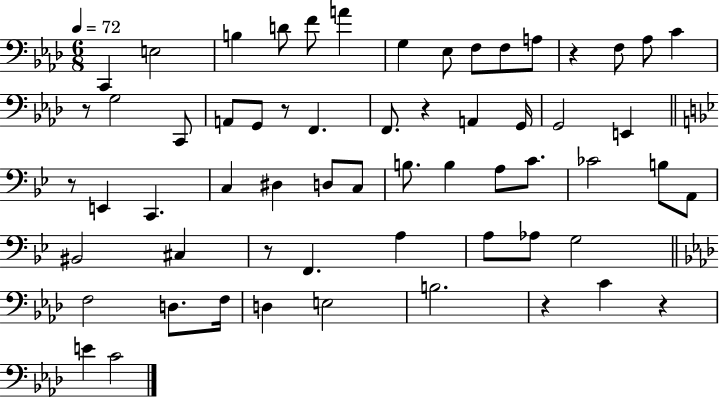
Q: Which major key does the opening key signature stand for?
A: Ab major